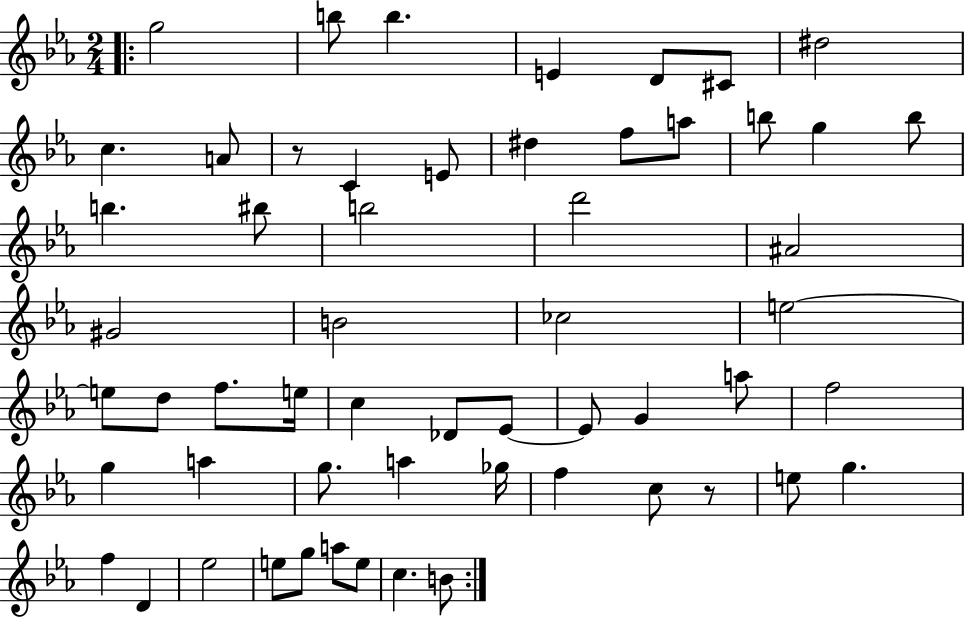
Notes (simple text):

G5/h B5/e B5/q. E4/q D4/e C#4/e D#5/h C5/q. A4/e R/e C4/q E4/e D#5/q F5/e A5/e B5/e G5/q B5/e B5/q. B#5/e B5/h D6/h A#4/h G#4/h B4/h Cb5/h E5/h E5/e D5/e F5/e. E5/s C5/q Db4/e Eb4/e Eb4/e G4/q A5/e F5/h G5/q A5/q G5/e. A5/q Gb5/s F5/q C5/e R/e E5/e G5/q. F5/q D4/q Eb5/h E5/e G5/e A5/e E5/e C5/q. B4/e